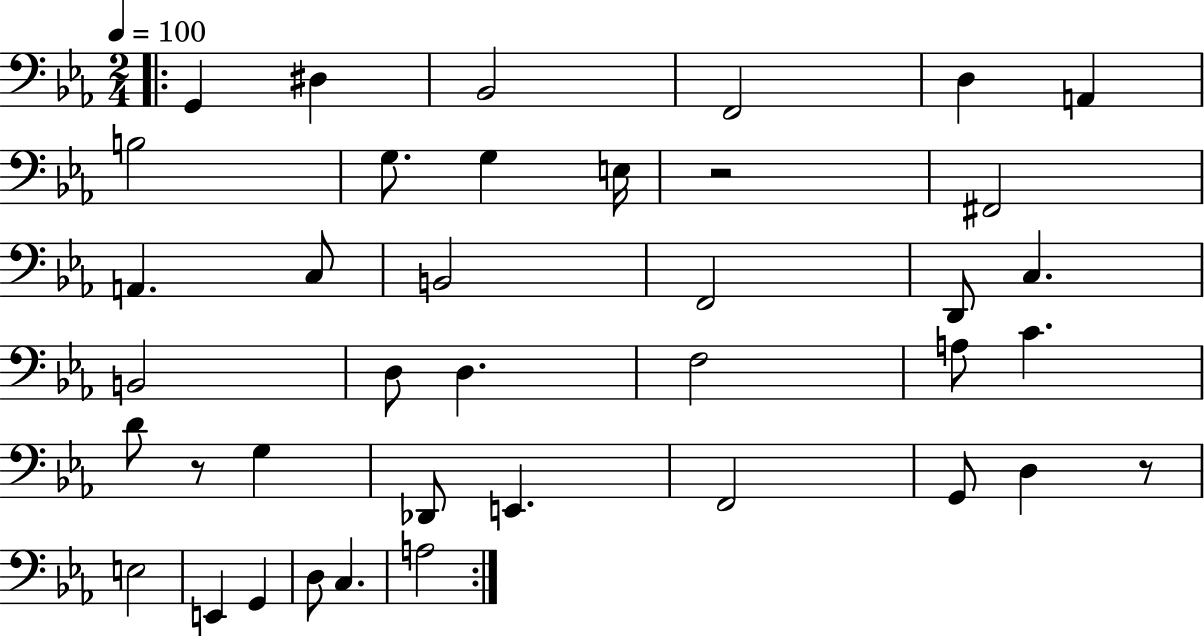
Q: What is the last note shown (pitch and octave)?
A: A3